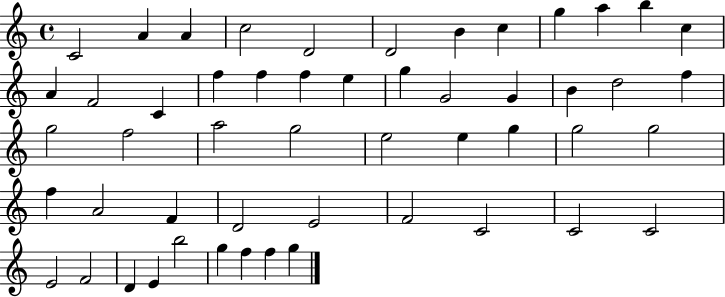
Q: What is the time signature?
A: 4/4